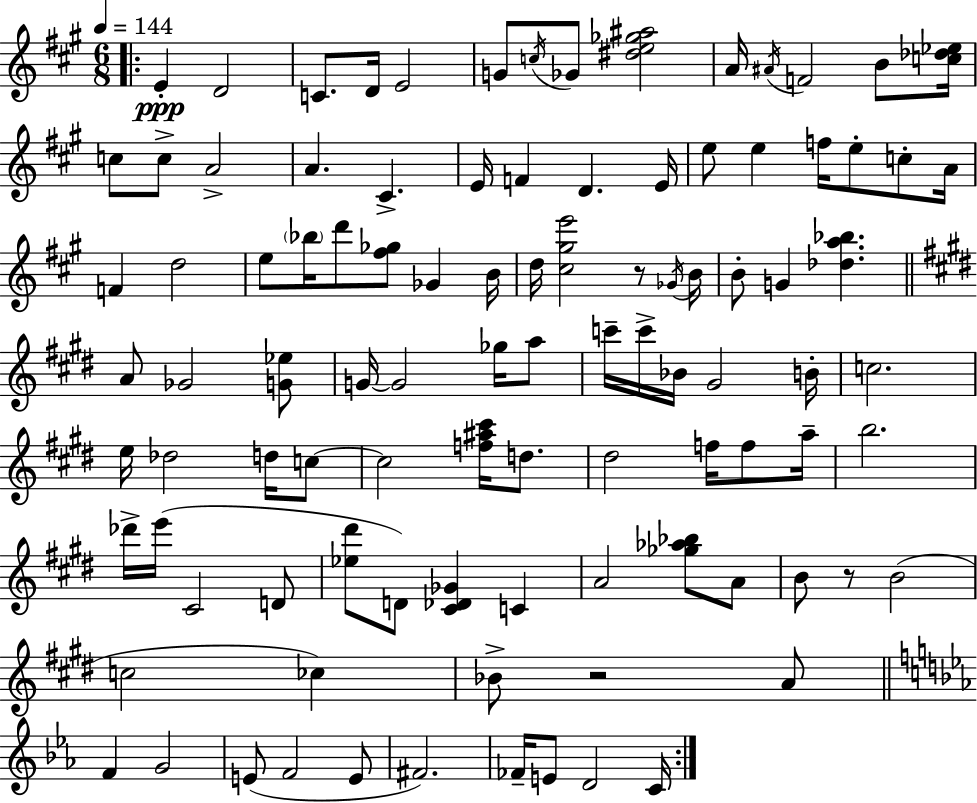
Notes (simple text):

E4/q D4/h C4/e. D4/s E4/h G4/e {C5/s} Gb4/e [D#5,E5,Gb5,A#5]/h A4/s {A#4/s} F4/h B4/e [C5,Db5,Eb5]/s C5/e C5/e A4/h A4/q. C#4/q. E4/s F4/q D4/q. E4/s E5/e E5/q F5/s E5/e C5/e A4/s F4/q D5/h E5/e Bb5/s D6/e [F#5,Gb5]/e Gb4/q B4/s D5/s [C#5,G#5,E6]/h R/e {Gb4/s} B4/s B4/e G4/q [Db5,A5,Bb5]/q. A4/e Gb4/h [G4,Eb5]/e G4/s G4/h Gb5/s A5/e C6/s C6/s Bb4/s G#4/h B4/s C5/h. E5/s Db5/h D5/s C5/e C5/h [F5,A#5,C#6]/s D5/e. D#5/h F5/s F5/e A5/s B5/h. Db6/s E6/s C#4/h D4/e [Eb5,D#6]/e D4/e [C#4,Db4,Gb4]/q C4/q A4/h [Gb5,Ab5,Bb5]/e A4/e B4/e R/e B4/h C5/h Cb5/q Bb4/e R/h A4/e F4/q G4/h E4/e F4/h E4/e F#4/h. Fb4/s E4/e D4/h C4/s